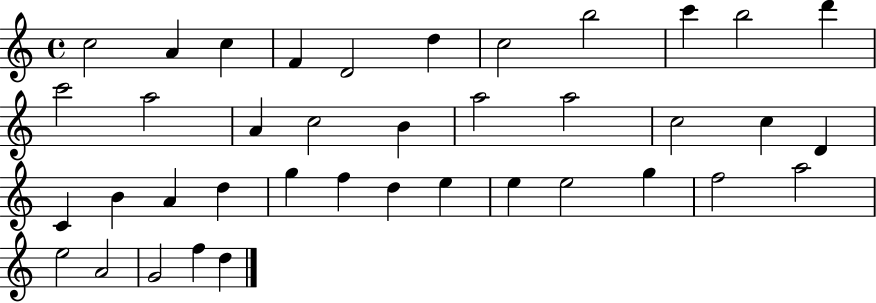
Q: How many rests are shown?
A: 0